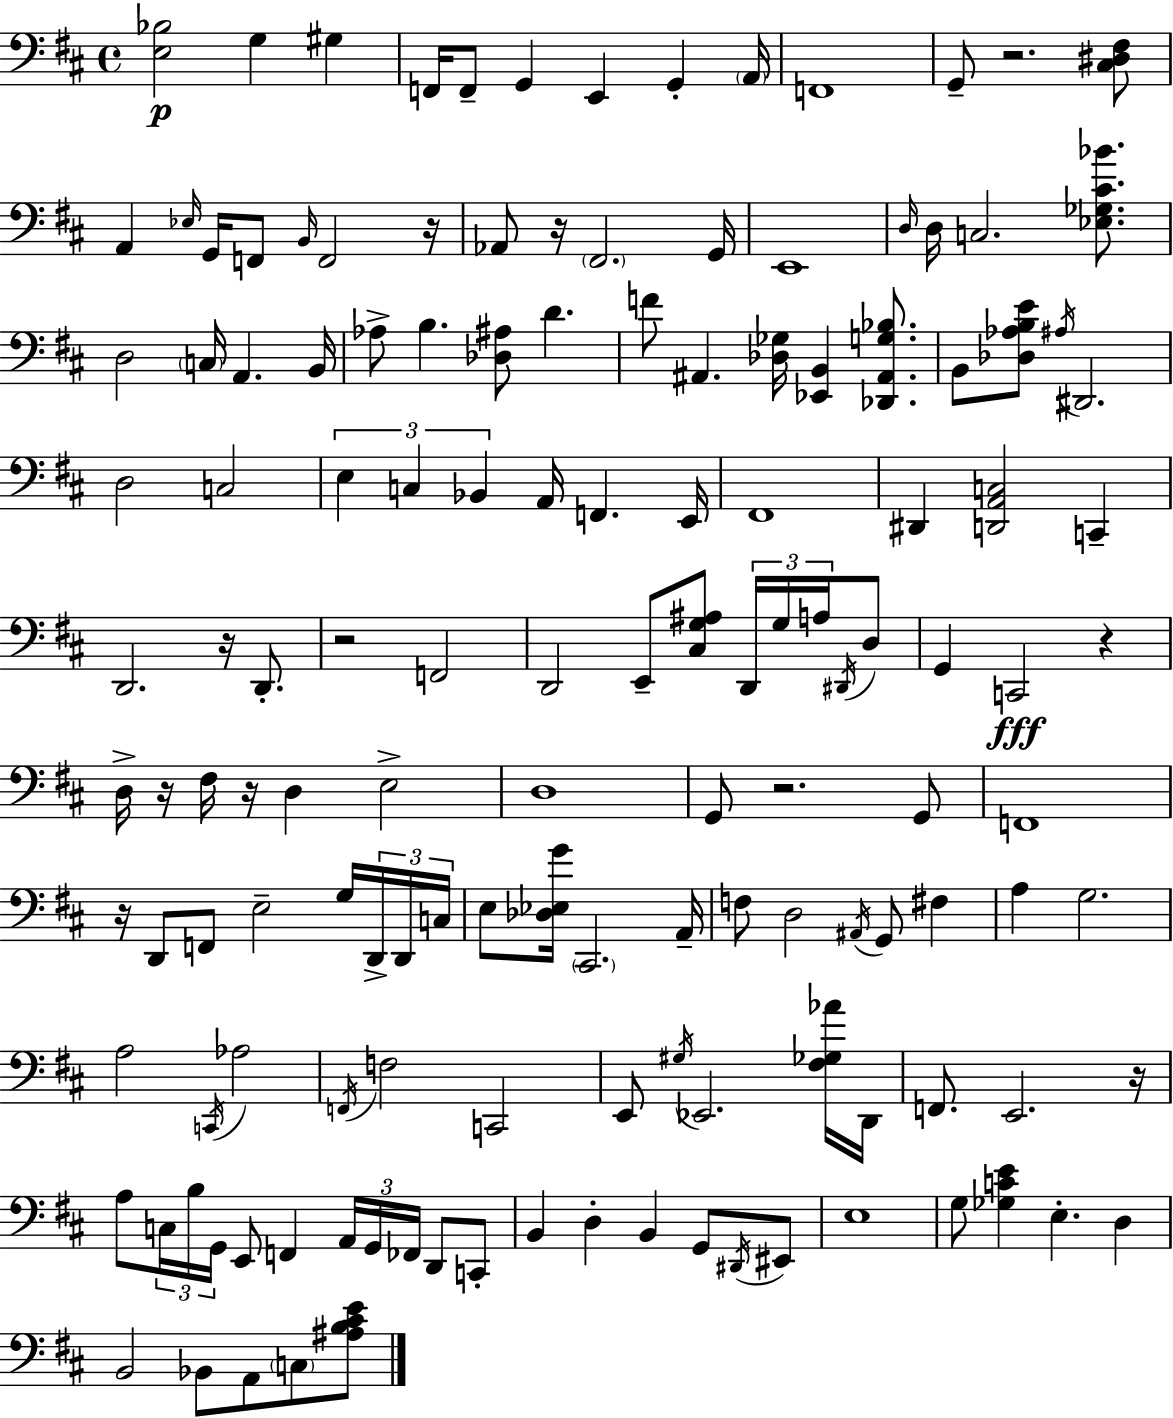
[E3,Bb3]/h G3/q G#3/q F2/s F2/e G2/q E2/q G2/q A2/s F2/w G2/e R/h. [C#3,D#3,F#3]/e A2/q {Eb3/s} G2/s F2/e {B2/s} F2/h R/s Ab2/e R/s F#2/h. G2/s E2/w {D3/s} D3/s C3/h. [Eb3,Gb3,C#4,Bb4]/e. D3/h C3/s A2/q. B2/s Ab3/e B3/q. [Db3,A#3]/e D4/q. F4/e A#2/q. [Db3,Gb3]/s [Eb2,B2]/q [Db2,A#2,G3,Bb3]/e. B2/e [Db3,Ab3,B3,E4]/e {A#3/s} D#2/h. D3/h C3/h 3(E3/q C3/q Bb2/q) A2/s F2/q. E2/s F#2/w D#2/q [D2,A2,C3]/h C2/q D2/h. R/s D2/e. R/h F2/h D2/h E2/e [C#3,G3,A#3]/e 3(D2/s G3/s A3/s) {D#2/s} D3/e G2/q C2/h R/q D3/s R/s F#3/s R/s D3/q E3/h D3/w G2/e R/h. G2/e F2/w R/s D2/e F2/e E3/h G3/s 3(D2/s D2/s C3/s) E3/e [Db3,Eb3,G4]/s C#2/h. A2/s F3/e D3/h {A#2/s} G2/e F#3/q A3/q G3/h. A3/h {C2/s} Ab3/h {F2/s} F3/h C2/h E2/e {G#3/s} Eb2/h. [F#3,Gb3,Ab4]/s D2/s F2/e. E2/h. R/s A3/e 3(C3/s B3/s G2/s) E2/e F2/q 3(A2/s G2/s Fb2/s) D2/e C2/e B2/q D3/q B2/q G2/e {D#2/s} E#2/e E3/w G3/e [Gb3,C4,E4]/q E3/q. D3/q B2/h Bb2/e A2/e C3/e [A#3,B3,C#4,E4]/e